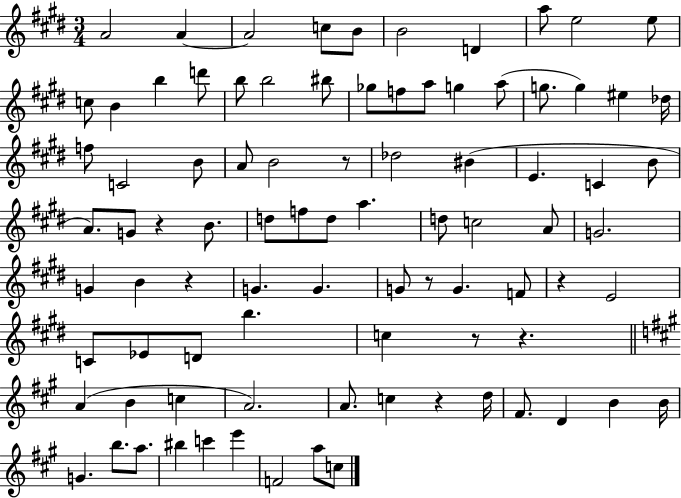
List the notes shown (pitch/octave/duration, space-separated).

A4/h A4/q A4/h C5/e B4/e B4/h D4/q A5/e E5/h E5/e C5/e B4/q B5/q D6/e B5/e B5/h B#5/e Gb5/e F5/e A5/e G5/q A5/e G5/e. G5/q E#5/q Db5/s F5/e C4/h B4/e A4/e B4/h R/e Db5/h B#4/q E4/q. C4/q B4/e A4/e. G4/e R/q B4/e. D5/e F5/e D5/e A5/q. D5/e C5/h A4/e G4/h. G4/q B4/q R/q G4/q. G4/q. G4/e R/e G4/q. F4/e R/q E4/h C4/e Eb4/e D4/e B5/q. C5/q R/e R/q. A4/q B4/q C5/q A4/h. A4/e. C5/q R/q D5/s F#4/e. D4/q B4/q B4/s G4/q. B5/e. A5/e. B#5/q C6/q E6/q F4/h A5/e C5/e